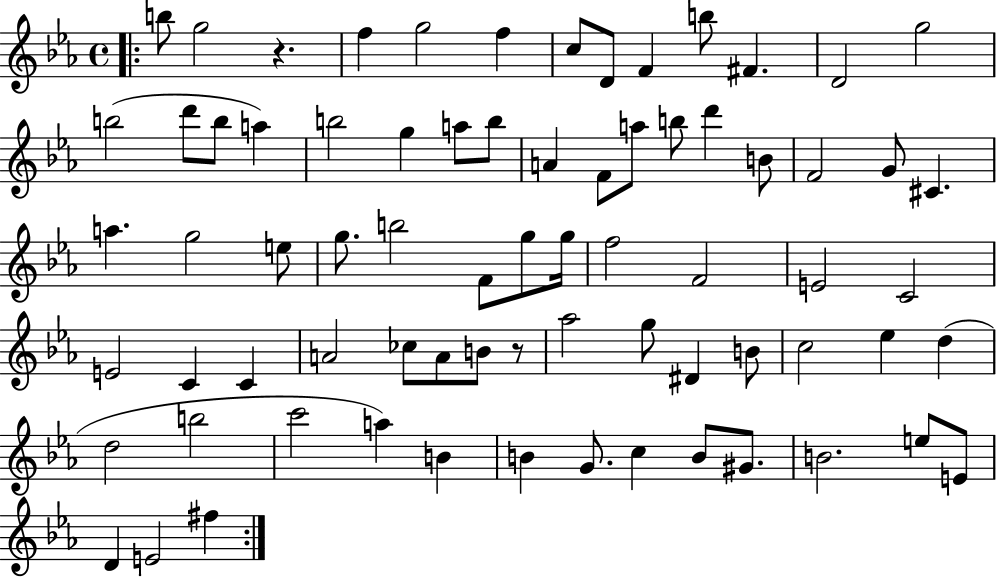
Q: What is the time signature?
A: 4/4